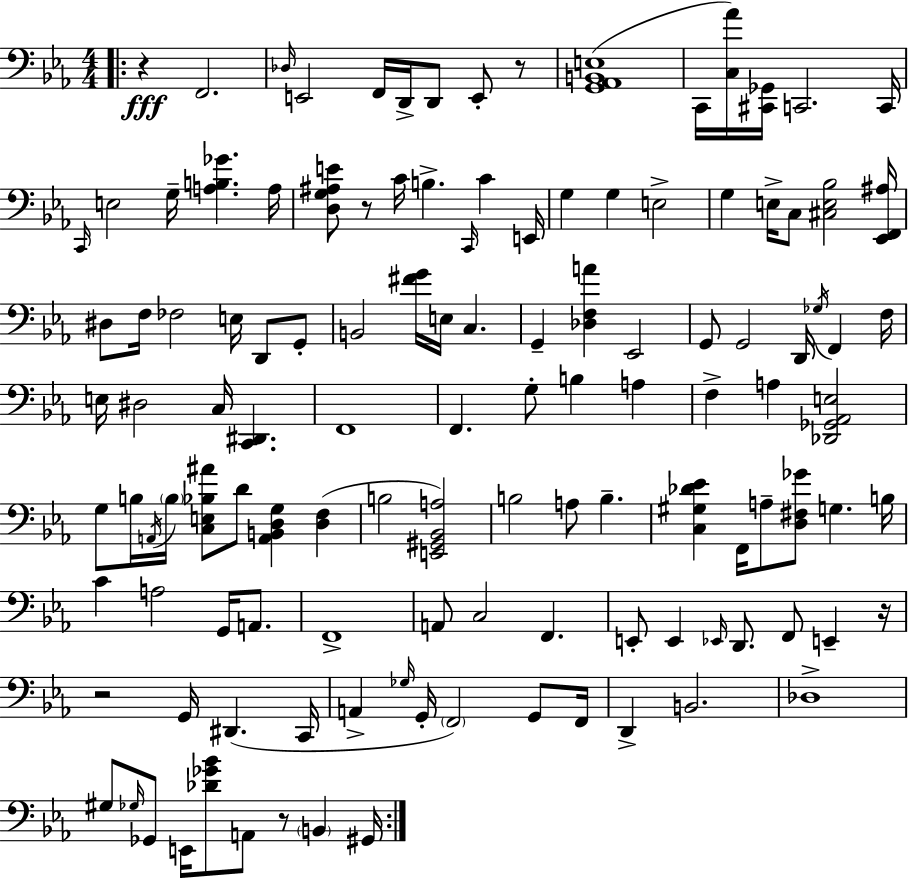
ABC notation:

X:1
T:
M:4/4
L:1/8
K:Eb clef=bass
|: !fff!z2 F,,6 | {_D,/2} =E,,4 F,,/2 !accent!=D,,/2 =D,, .=E,, z | ([G,,A,,=B,,=E,]8 | C,,/2 [C,A]/2) [^C,,_G,,]/2 =C,,6 =C,,/2 |
{C,,/2} =E,4 !tenuto!G,/2 [=A,=B,_G]3 =A,/2 | [D,G,^A,=E] z C/2 !accent!=B,3 {C,,/2} C2 =E,,/2 | G,2 G,2 !accent!=E,4 | G,2 !accent!=E,/2 C, [^C,=E,B,]4 [_E,,F,,^A,]/2 |
^D, F,/2 _F,4 =E,/2 =D,, .G,, | =B,,4 [^FG]/2 =E,/2 C,3 | !tenuto!G,,2 [_D,F,=A]2 E,,4 | G,, G,,4 D,,/2 {/_G,/2} F,,2 F,/2 |
=E,/2 ^D,4 C,/2 [C,,^D,,]3 | F,,8 | F,,3 .G, =B,2 =A,2 | !accent!F,2 =A,2 [_D,,_G,,_A,,=E,]4 |
G, =B,/2 {/=A,,/2} =B,/2 [C,=E,_B,^A] D [=A,,=B,,D,G,]2 ([D,F,]2 | =B,4 [=E,,^G,,_B,,=A,]4) | =B,4 =A, !tenuto!=B,3 | [C,^G,_DE]2 F,,/2 !tenuto!=A, [=D,^F,_G] =G,3 =B,/2 |
C2 =A,4 G,,/2 =A,,3/2 | !accent!F,,8 | =A,, C,4 F,,3 | .=E,, =E,,2 {_E,,/2} D,,3/2 F,, !tenuto!=E,,2 z/2 |
z4 G,,/2 (^D,,3 C,,/2 | !accent!=A,,2 {_G,/2} .=G,,/2 F,,4) =G,, F,,/2 | !accent!D,,2 =B,,6 | !accent!_D,8 |
^G, {_G,/2} _G,, =E,,/2 [_D_GB] =A,, z =B,,2 ^G,,/2 :|